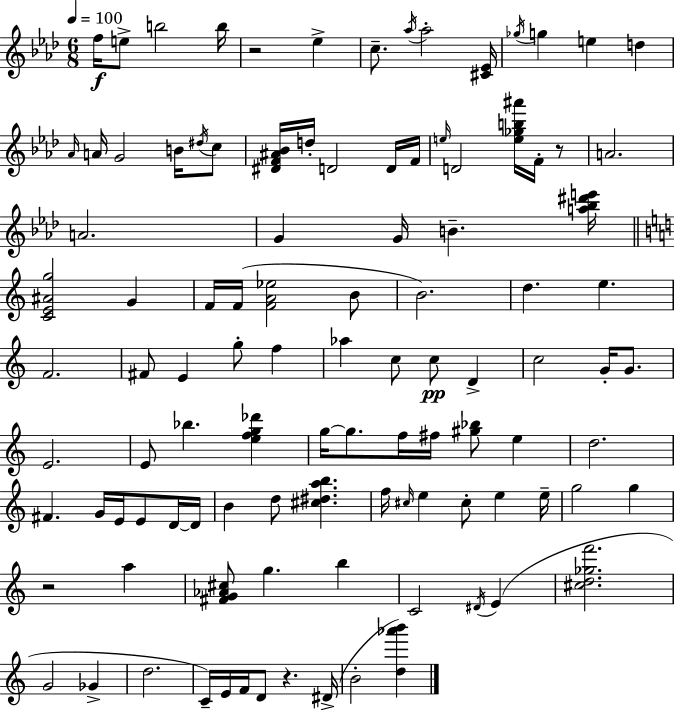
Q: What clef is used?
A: treble